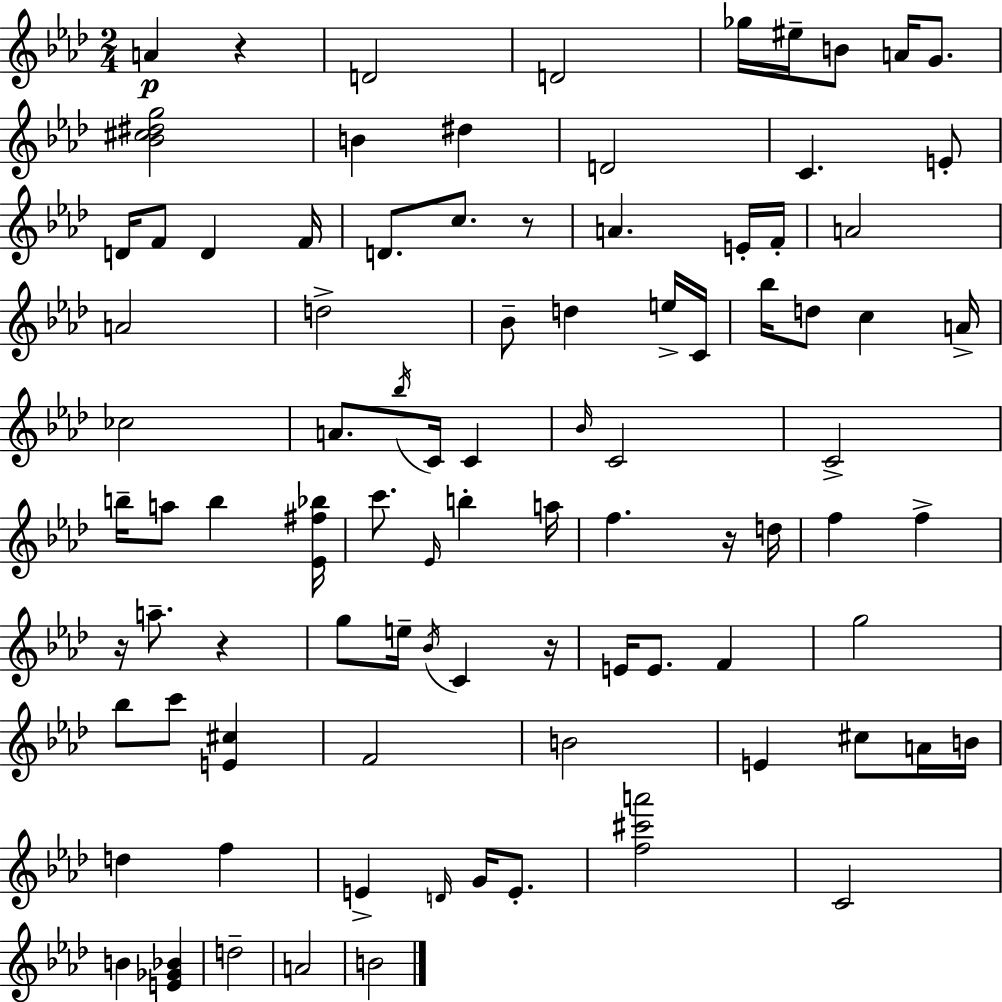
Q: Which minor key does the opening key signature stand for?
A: F minor